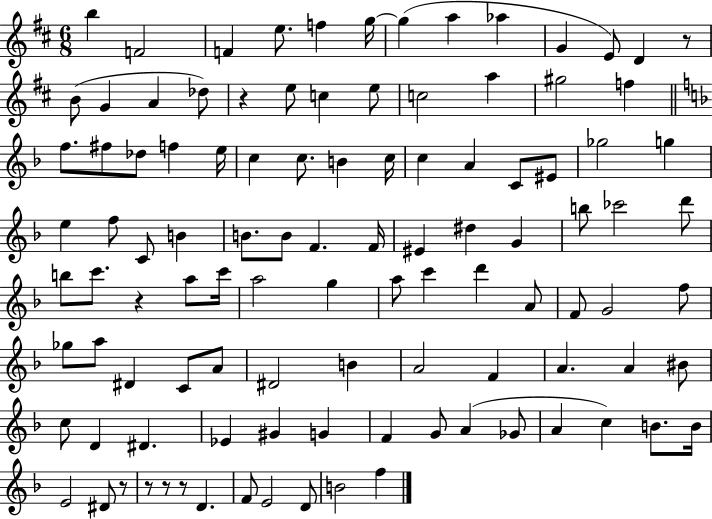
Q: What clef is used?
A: treble